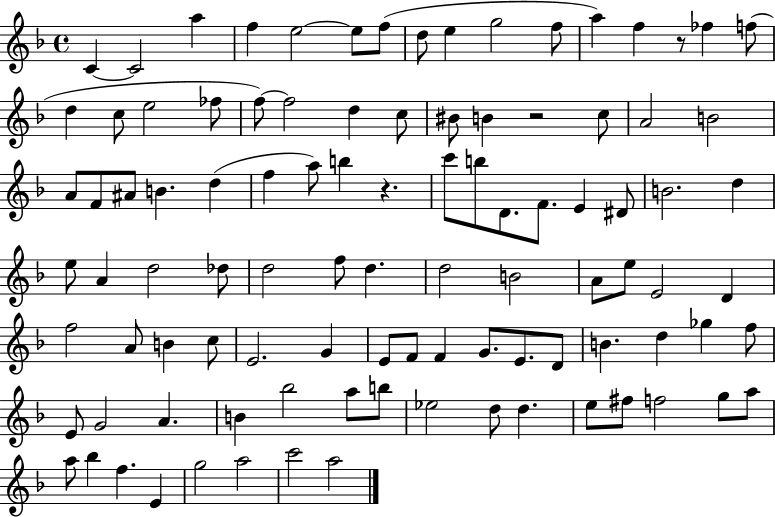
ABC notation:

X:1
T:
M:C
L:1/8
K:F
C2- C4 a2 | f2 e4- e (f | d e2 g4 f | a2) f2 z _f2 (=f |
d2 c e4 _f | f-) f4 d2 c | ^B =B2 z4 c | A4 =B4 |
A F ^A =B3 (d2 | f2 a) =b2 z3 | c' =b D3/2 F3/2 E2 ^D | =B6 d2 |
e A2 d4 _d | d4 f d3 | d4 =B4 | A e E4 D2 |
f4 A =B2 c | E6 G2 | E F F2 G3/2 E3/2 D | =B3 d2 _g2 f |
E G4 A3 | =B2 _b4 a =b | _e4 d d3 | e ^f =f4 g a |
a b2 f3 E2 | g4 a4 | c'4 a4 |]